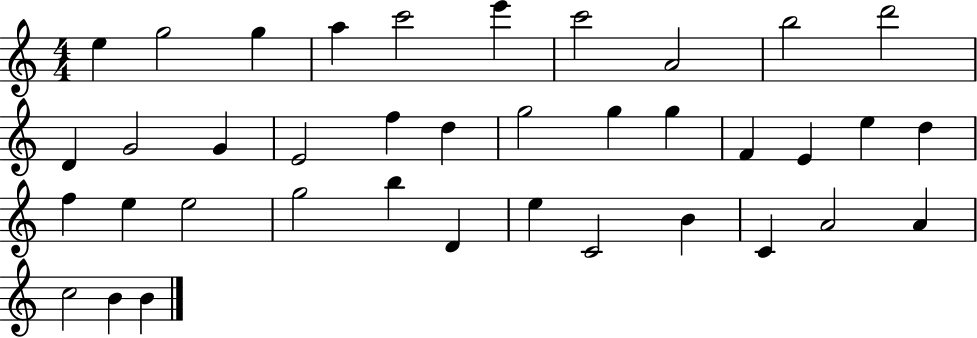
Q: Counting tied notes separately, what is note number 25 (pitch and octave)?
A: E5